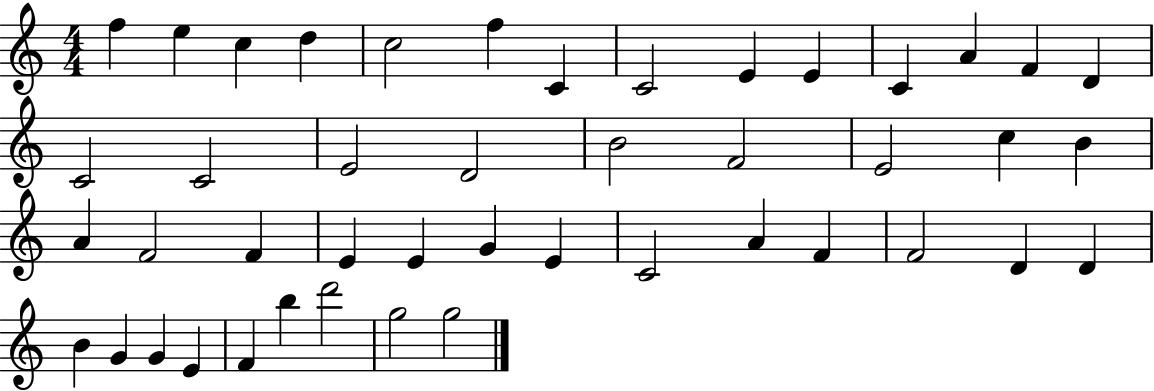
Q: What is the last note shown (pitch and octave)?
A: G5